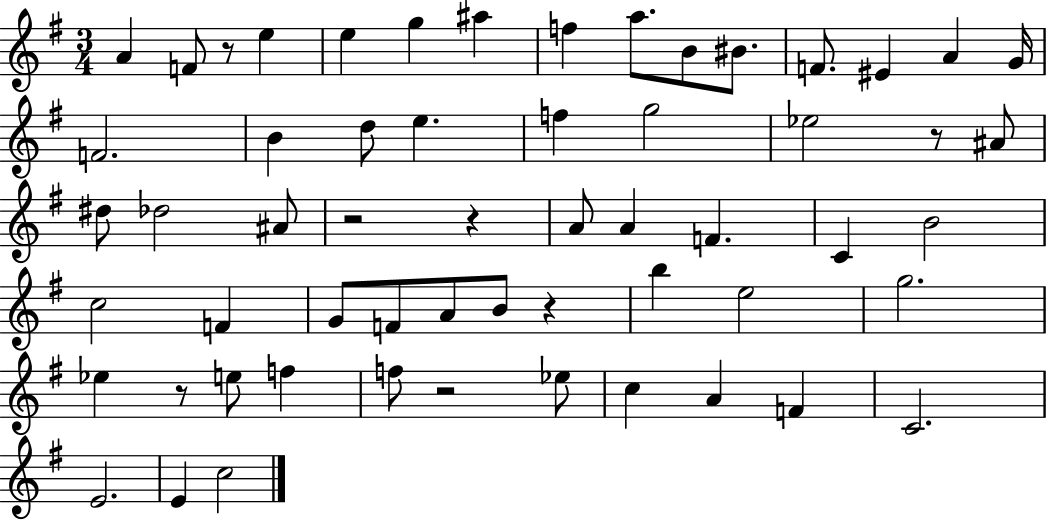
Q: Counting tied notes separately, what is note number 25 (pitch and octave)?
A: A#4